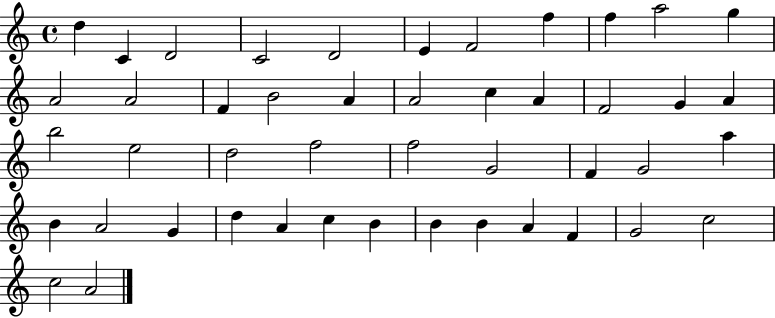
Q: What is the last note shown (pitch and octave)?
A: A4